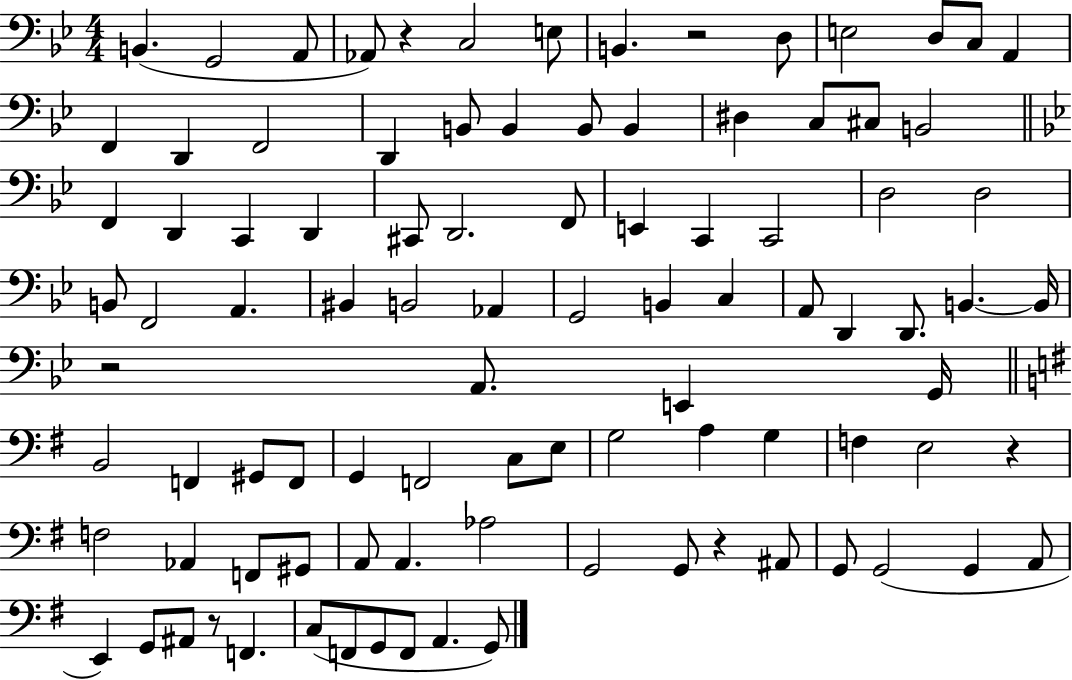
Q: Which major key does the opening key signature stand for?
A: Bb major